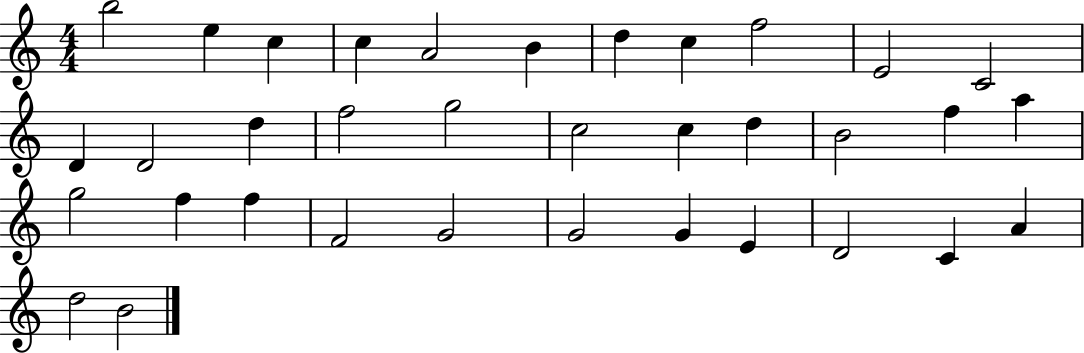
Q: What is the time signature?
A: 4/4